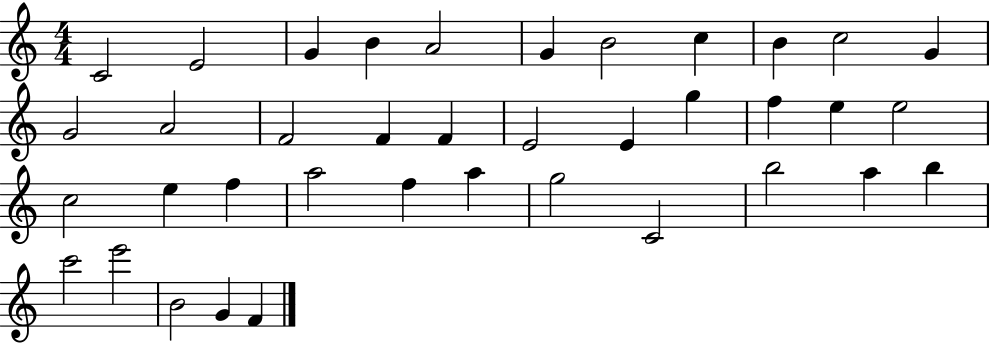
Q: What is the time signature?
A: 4/4